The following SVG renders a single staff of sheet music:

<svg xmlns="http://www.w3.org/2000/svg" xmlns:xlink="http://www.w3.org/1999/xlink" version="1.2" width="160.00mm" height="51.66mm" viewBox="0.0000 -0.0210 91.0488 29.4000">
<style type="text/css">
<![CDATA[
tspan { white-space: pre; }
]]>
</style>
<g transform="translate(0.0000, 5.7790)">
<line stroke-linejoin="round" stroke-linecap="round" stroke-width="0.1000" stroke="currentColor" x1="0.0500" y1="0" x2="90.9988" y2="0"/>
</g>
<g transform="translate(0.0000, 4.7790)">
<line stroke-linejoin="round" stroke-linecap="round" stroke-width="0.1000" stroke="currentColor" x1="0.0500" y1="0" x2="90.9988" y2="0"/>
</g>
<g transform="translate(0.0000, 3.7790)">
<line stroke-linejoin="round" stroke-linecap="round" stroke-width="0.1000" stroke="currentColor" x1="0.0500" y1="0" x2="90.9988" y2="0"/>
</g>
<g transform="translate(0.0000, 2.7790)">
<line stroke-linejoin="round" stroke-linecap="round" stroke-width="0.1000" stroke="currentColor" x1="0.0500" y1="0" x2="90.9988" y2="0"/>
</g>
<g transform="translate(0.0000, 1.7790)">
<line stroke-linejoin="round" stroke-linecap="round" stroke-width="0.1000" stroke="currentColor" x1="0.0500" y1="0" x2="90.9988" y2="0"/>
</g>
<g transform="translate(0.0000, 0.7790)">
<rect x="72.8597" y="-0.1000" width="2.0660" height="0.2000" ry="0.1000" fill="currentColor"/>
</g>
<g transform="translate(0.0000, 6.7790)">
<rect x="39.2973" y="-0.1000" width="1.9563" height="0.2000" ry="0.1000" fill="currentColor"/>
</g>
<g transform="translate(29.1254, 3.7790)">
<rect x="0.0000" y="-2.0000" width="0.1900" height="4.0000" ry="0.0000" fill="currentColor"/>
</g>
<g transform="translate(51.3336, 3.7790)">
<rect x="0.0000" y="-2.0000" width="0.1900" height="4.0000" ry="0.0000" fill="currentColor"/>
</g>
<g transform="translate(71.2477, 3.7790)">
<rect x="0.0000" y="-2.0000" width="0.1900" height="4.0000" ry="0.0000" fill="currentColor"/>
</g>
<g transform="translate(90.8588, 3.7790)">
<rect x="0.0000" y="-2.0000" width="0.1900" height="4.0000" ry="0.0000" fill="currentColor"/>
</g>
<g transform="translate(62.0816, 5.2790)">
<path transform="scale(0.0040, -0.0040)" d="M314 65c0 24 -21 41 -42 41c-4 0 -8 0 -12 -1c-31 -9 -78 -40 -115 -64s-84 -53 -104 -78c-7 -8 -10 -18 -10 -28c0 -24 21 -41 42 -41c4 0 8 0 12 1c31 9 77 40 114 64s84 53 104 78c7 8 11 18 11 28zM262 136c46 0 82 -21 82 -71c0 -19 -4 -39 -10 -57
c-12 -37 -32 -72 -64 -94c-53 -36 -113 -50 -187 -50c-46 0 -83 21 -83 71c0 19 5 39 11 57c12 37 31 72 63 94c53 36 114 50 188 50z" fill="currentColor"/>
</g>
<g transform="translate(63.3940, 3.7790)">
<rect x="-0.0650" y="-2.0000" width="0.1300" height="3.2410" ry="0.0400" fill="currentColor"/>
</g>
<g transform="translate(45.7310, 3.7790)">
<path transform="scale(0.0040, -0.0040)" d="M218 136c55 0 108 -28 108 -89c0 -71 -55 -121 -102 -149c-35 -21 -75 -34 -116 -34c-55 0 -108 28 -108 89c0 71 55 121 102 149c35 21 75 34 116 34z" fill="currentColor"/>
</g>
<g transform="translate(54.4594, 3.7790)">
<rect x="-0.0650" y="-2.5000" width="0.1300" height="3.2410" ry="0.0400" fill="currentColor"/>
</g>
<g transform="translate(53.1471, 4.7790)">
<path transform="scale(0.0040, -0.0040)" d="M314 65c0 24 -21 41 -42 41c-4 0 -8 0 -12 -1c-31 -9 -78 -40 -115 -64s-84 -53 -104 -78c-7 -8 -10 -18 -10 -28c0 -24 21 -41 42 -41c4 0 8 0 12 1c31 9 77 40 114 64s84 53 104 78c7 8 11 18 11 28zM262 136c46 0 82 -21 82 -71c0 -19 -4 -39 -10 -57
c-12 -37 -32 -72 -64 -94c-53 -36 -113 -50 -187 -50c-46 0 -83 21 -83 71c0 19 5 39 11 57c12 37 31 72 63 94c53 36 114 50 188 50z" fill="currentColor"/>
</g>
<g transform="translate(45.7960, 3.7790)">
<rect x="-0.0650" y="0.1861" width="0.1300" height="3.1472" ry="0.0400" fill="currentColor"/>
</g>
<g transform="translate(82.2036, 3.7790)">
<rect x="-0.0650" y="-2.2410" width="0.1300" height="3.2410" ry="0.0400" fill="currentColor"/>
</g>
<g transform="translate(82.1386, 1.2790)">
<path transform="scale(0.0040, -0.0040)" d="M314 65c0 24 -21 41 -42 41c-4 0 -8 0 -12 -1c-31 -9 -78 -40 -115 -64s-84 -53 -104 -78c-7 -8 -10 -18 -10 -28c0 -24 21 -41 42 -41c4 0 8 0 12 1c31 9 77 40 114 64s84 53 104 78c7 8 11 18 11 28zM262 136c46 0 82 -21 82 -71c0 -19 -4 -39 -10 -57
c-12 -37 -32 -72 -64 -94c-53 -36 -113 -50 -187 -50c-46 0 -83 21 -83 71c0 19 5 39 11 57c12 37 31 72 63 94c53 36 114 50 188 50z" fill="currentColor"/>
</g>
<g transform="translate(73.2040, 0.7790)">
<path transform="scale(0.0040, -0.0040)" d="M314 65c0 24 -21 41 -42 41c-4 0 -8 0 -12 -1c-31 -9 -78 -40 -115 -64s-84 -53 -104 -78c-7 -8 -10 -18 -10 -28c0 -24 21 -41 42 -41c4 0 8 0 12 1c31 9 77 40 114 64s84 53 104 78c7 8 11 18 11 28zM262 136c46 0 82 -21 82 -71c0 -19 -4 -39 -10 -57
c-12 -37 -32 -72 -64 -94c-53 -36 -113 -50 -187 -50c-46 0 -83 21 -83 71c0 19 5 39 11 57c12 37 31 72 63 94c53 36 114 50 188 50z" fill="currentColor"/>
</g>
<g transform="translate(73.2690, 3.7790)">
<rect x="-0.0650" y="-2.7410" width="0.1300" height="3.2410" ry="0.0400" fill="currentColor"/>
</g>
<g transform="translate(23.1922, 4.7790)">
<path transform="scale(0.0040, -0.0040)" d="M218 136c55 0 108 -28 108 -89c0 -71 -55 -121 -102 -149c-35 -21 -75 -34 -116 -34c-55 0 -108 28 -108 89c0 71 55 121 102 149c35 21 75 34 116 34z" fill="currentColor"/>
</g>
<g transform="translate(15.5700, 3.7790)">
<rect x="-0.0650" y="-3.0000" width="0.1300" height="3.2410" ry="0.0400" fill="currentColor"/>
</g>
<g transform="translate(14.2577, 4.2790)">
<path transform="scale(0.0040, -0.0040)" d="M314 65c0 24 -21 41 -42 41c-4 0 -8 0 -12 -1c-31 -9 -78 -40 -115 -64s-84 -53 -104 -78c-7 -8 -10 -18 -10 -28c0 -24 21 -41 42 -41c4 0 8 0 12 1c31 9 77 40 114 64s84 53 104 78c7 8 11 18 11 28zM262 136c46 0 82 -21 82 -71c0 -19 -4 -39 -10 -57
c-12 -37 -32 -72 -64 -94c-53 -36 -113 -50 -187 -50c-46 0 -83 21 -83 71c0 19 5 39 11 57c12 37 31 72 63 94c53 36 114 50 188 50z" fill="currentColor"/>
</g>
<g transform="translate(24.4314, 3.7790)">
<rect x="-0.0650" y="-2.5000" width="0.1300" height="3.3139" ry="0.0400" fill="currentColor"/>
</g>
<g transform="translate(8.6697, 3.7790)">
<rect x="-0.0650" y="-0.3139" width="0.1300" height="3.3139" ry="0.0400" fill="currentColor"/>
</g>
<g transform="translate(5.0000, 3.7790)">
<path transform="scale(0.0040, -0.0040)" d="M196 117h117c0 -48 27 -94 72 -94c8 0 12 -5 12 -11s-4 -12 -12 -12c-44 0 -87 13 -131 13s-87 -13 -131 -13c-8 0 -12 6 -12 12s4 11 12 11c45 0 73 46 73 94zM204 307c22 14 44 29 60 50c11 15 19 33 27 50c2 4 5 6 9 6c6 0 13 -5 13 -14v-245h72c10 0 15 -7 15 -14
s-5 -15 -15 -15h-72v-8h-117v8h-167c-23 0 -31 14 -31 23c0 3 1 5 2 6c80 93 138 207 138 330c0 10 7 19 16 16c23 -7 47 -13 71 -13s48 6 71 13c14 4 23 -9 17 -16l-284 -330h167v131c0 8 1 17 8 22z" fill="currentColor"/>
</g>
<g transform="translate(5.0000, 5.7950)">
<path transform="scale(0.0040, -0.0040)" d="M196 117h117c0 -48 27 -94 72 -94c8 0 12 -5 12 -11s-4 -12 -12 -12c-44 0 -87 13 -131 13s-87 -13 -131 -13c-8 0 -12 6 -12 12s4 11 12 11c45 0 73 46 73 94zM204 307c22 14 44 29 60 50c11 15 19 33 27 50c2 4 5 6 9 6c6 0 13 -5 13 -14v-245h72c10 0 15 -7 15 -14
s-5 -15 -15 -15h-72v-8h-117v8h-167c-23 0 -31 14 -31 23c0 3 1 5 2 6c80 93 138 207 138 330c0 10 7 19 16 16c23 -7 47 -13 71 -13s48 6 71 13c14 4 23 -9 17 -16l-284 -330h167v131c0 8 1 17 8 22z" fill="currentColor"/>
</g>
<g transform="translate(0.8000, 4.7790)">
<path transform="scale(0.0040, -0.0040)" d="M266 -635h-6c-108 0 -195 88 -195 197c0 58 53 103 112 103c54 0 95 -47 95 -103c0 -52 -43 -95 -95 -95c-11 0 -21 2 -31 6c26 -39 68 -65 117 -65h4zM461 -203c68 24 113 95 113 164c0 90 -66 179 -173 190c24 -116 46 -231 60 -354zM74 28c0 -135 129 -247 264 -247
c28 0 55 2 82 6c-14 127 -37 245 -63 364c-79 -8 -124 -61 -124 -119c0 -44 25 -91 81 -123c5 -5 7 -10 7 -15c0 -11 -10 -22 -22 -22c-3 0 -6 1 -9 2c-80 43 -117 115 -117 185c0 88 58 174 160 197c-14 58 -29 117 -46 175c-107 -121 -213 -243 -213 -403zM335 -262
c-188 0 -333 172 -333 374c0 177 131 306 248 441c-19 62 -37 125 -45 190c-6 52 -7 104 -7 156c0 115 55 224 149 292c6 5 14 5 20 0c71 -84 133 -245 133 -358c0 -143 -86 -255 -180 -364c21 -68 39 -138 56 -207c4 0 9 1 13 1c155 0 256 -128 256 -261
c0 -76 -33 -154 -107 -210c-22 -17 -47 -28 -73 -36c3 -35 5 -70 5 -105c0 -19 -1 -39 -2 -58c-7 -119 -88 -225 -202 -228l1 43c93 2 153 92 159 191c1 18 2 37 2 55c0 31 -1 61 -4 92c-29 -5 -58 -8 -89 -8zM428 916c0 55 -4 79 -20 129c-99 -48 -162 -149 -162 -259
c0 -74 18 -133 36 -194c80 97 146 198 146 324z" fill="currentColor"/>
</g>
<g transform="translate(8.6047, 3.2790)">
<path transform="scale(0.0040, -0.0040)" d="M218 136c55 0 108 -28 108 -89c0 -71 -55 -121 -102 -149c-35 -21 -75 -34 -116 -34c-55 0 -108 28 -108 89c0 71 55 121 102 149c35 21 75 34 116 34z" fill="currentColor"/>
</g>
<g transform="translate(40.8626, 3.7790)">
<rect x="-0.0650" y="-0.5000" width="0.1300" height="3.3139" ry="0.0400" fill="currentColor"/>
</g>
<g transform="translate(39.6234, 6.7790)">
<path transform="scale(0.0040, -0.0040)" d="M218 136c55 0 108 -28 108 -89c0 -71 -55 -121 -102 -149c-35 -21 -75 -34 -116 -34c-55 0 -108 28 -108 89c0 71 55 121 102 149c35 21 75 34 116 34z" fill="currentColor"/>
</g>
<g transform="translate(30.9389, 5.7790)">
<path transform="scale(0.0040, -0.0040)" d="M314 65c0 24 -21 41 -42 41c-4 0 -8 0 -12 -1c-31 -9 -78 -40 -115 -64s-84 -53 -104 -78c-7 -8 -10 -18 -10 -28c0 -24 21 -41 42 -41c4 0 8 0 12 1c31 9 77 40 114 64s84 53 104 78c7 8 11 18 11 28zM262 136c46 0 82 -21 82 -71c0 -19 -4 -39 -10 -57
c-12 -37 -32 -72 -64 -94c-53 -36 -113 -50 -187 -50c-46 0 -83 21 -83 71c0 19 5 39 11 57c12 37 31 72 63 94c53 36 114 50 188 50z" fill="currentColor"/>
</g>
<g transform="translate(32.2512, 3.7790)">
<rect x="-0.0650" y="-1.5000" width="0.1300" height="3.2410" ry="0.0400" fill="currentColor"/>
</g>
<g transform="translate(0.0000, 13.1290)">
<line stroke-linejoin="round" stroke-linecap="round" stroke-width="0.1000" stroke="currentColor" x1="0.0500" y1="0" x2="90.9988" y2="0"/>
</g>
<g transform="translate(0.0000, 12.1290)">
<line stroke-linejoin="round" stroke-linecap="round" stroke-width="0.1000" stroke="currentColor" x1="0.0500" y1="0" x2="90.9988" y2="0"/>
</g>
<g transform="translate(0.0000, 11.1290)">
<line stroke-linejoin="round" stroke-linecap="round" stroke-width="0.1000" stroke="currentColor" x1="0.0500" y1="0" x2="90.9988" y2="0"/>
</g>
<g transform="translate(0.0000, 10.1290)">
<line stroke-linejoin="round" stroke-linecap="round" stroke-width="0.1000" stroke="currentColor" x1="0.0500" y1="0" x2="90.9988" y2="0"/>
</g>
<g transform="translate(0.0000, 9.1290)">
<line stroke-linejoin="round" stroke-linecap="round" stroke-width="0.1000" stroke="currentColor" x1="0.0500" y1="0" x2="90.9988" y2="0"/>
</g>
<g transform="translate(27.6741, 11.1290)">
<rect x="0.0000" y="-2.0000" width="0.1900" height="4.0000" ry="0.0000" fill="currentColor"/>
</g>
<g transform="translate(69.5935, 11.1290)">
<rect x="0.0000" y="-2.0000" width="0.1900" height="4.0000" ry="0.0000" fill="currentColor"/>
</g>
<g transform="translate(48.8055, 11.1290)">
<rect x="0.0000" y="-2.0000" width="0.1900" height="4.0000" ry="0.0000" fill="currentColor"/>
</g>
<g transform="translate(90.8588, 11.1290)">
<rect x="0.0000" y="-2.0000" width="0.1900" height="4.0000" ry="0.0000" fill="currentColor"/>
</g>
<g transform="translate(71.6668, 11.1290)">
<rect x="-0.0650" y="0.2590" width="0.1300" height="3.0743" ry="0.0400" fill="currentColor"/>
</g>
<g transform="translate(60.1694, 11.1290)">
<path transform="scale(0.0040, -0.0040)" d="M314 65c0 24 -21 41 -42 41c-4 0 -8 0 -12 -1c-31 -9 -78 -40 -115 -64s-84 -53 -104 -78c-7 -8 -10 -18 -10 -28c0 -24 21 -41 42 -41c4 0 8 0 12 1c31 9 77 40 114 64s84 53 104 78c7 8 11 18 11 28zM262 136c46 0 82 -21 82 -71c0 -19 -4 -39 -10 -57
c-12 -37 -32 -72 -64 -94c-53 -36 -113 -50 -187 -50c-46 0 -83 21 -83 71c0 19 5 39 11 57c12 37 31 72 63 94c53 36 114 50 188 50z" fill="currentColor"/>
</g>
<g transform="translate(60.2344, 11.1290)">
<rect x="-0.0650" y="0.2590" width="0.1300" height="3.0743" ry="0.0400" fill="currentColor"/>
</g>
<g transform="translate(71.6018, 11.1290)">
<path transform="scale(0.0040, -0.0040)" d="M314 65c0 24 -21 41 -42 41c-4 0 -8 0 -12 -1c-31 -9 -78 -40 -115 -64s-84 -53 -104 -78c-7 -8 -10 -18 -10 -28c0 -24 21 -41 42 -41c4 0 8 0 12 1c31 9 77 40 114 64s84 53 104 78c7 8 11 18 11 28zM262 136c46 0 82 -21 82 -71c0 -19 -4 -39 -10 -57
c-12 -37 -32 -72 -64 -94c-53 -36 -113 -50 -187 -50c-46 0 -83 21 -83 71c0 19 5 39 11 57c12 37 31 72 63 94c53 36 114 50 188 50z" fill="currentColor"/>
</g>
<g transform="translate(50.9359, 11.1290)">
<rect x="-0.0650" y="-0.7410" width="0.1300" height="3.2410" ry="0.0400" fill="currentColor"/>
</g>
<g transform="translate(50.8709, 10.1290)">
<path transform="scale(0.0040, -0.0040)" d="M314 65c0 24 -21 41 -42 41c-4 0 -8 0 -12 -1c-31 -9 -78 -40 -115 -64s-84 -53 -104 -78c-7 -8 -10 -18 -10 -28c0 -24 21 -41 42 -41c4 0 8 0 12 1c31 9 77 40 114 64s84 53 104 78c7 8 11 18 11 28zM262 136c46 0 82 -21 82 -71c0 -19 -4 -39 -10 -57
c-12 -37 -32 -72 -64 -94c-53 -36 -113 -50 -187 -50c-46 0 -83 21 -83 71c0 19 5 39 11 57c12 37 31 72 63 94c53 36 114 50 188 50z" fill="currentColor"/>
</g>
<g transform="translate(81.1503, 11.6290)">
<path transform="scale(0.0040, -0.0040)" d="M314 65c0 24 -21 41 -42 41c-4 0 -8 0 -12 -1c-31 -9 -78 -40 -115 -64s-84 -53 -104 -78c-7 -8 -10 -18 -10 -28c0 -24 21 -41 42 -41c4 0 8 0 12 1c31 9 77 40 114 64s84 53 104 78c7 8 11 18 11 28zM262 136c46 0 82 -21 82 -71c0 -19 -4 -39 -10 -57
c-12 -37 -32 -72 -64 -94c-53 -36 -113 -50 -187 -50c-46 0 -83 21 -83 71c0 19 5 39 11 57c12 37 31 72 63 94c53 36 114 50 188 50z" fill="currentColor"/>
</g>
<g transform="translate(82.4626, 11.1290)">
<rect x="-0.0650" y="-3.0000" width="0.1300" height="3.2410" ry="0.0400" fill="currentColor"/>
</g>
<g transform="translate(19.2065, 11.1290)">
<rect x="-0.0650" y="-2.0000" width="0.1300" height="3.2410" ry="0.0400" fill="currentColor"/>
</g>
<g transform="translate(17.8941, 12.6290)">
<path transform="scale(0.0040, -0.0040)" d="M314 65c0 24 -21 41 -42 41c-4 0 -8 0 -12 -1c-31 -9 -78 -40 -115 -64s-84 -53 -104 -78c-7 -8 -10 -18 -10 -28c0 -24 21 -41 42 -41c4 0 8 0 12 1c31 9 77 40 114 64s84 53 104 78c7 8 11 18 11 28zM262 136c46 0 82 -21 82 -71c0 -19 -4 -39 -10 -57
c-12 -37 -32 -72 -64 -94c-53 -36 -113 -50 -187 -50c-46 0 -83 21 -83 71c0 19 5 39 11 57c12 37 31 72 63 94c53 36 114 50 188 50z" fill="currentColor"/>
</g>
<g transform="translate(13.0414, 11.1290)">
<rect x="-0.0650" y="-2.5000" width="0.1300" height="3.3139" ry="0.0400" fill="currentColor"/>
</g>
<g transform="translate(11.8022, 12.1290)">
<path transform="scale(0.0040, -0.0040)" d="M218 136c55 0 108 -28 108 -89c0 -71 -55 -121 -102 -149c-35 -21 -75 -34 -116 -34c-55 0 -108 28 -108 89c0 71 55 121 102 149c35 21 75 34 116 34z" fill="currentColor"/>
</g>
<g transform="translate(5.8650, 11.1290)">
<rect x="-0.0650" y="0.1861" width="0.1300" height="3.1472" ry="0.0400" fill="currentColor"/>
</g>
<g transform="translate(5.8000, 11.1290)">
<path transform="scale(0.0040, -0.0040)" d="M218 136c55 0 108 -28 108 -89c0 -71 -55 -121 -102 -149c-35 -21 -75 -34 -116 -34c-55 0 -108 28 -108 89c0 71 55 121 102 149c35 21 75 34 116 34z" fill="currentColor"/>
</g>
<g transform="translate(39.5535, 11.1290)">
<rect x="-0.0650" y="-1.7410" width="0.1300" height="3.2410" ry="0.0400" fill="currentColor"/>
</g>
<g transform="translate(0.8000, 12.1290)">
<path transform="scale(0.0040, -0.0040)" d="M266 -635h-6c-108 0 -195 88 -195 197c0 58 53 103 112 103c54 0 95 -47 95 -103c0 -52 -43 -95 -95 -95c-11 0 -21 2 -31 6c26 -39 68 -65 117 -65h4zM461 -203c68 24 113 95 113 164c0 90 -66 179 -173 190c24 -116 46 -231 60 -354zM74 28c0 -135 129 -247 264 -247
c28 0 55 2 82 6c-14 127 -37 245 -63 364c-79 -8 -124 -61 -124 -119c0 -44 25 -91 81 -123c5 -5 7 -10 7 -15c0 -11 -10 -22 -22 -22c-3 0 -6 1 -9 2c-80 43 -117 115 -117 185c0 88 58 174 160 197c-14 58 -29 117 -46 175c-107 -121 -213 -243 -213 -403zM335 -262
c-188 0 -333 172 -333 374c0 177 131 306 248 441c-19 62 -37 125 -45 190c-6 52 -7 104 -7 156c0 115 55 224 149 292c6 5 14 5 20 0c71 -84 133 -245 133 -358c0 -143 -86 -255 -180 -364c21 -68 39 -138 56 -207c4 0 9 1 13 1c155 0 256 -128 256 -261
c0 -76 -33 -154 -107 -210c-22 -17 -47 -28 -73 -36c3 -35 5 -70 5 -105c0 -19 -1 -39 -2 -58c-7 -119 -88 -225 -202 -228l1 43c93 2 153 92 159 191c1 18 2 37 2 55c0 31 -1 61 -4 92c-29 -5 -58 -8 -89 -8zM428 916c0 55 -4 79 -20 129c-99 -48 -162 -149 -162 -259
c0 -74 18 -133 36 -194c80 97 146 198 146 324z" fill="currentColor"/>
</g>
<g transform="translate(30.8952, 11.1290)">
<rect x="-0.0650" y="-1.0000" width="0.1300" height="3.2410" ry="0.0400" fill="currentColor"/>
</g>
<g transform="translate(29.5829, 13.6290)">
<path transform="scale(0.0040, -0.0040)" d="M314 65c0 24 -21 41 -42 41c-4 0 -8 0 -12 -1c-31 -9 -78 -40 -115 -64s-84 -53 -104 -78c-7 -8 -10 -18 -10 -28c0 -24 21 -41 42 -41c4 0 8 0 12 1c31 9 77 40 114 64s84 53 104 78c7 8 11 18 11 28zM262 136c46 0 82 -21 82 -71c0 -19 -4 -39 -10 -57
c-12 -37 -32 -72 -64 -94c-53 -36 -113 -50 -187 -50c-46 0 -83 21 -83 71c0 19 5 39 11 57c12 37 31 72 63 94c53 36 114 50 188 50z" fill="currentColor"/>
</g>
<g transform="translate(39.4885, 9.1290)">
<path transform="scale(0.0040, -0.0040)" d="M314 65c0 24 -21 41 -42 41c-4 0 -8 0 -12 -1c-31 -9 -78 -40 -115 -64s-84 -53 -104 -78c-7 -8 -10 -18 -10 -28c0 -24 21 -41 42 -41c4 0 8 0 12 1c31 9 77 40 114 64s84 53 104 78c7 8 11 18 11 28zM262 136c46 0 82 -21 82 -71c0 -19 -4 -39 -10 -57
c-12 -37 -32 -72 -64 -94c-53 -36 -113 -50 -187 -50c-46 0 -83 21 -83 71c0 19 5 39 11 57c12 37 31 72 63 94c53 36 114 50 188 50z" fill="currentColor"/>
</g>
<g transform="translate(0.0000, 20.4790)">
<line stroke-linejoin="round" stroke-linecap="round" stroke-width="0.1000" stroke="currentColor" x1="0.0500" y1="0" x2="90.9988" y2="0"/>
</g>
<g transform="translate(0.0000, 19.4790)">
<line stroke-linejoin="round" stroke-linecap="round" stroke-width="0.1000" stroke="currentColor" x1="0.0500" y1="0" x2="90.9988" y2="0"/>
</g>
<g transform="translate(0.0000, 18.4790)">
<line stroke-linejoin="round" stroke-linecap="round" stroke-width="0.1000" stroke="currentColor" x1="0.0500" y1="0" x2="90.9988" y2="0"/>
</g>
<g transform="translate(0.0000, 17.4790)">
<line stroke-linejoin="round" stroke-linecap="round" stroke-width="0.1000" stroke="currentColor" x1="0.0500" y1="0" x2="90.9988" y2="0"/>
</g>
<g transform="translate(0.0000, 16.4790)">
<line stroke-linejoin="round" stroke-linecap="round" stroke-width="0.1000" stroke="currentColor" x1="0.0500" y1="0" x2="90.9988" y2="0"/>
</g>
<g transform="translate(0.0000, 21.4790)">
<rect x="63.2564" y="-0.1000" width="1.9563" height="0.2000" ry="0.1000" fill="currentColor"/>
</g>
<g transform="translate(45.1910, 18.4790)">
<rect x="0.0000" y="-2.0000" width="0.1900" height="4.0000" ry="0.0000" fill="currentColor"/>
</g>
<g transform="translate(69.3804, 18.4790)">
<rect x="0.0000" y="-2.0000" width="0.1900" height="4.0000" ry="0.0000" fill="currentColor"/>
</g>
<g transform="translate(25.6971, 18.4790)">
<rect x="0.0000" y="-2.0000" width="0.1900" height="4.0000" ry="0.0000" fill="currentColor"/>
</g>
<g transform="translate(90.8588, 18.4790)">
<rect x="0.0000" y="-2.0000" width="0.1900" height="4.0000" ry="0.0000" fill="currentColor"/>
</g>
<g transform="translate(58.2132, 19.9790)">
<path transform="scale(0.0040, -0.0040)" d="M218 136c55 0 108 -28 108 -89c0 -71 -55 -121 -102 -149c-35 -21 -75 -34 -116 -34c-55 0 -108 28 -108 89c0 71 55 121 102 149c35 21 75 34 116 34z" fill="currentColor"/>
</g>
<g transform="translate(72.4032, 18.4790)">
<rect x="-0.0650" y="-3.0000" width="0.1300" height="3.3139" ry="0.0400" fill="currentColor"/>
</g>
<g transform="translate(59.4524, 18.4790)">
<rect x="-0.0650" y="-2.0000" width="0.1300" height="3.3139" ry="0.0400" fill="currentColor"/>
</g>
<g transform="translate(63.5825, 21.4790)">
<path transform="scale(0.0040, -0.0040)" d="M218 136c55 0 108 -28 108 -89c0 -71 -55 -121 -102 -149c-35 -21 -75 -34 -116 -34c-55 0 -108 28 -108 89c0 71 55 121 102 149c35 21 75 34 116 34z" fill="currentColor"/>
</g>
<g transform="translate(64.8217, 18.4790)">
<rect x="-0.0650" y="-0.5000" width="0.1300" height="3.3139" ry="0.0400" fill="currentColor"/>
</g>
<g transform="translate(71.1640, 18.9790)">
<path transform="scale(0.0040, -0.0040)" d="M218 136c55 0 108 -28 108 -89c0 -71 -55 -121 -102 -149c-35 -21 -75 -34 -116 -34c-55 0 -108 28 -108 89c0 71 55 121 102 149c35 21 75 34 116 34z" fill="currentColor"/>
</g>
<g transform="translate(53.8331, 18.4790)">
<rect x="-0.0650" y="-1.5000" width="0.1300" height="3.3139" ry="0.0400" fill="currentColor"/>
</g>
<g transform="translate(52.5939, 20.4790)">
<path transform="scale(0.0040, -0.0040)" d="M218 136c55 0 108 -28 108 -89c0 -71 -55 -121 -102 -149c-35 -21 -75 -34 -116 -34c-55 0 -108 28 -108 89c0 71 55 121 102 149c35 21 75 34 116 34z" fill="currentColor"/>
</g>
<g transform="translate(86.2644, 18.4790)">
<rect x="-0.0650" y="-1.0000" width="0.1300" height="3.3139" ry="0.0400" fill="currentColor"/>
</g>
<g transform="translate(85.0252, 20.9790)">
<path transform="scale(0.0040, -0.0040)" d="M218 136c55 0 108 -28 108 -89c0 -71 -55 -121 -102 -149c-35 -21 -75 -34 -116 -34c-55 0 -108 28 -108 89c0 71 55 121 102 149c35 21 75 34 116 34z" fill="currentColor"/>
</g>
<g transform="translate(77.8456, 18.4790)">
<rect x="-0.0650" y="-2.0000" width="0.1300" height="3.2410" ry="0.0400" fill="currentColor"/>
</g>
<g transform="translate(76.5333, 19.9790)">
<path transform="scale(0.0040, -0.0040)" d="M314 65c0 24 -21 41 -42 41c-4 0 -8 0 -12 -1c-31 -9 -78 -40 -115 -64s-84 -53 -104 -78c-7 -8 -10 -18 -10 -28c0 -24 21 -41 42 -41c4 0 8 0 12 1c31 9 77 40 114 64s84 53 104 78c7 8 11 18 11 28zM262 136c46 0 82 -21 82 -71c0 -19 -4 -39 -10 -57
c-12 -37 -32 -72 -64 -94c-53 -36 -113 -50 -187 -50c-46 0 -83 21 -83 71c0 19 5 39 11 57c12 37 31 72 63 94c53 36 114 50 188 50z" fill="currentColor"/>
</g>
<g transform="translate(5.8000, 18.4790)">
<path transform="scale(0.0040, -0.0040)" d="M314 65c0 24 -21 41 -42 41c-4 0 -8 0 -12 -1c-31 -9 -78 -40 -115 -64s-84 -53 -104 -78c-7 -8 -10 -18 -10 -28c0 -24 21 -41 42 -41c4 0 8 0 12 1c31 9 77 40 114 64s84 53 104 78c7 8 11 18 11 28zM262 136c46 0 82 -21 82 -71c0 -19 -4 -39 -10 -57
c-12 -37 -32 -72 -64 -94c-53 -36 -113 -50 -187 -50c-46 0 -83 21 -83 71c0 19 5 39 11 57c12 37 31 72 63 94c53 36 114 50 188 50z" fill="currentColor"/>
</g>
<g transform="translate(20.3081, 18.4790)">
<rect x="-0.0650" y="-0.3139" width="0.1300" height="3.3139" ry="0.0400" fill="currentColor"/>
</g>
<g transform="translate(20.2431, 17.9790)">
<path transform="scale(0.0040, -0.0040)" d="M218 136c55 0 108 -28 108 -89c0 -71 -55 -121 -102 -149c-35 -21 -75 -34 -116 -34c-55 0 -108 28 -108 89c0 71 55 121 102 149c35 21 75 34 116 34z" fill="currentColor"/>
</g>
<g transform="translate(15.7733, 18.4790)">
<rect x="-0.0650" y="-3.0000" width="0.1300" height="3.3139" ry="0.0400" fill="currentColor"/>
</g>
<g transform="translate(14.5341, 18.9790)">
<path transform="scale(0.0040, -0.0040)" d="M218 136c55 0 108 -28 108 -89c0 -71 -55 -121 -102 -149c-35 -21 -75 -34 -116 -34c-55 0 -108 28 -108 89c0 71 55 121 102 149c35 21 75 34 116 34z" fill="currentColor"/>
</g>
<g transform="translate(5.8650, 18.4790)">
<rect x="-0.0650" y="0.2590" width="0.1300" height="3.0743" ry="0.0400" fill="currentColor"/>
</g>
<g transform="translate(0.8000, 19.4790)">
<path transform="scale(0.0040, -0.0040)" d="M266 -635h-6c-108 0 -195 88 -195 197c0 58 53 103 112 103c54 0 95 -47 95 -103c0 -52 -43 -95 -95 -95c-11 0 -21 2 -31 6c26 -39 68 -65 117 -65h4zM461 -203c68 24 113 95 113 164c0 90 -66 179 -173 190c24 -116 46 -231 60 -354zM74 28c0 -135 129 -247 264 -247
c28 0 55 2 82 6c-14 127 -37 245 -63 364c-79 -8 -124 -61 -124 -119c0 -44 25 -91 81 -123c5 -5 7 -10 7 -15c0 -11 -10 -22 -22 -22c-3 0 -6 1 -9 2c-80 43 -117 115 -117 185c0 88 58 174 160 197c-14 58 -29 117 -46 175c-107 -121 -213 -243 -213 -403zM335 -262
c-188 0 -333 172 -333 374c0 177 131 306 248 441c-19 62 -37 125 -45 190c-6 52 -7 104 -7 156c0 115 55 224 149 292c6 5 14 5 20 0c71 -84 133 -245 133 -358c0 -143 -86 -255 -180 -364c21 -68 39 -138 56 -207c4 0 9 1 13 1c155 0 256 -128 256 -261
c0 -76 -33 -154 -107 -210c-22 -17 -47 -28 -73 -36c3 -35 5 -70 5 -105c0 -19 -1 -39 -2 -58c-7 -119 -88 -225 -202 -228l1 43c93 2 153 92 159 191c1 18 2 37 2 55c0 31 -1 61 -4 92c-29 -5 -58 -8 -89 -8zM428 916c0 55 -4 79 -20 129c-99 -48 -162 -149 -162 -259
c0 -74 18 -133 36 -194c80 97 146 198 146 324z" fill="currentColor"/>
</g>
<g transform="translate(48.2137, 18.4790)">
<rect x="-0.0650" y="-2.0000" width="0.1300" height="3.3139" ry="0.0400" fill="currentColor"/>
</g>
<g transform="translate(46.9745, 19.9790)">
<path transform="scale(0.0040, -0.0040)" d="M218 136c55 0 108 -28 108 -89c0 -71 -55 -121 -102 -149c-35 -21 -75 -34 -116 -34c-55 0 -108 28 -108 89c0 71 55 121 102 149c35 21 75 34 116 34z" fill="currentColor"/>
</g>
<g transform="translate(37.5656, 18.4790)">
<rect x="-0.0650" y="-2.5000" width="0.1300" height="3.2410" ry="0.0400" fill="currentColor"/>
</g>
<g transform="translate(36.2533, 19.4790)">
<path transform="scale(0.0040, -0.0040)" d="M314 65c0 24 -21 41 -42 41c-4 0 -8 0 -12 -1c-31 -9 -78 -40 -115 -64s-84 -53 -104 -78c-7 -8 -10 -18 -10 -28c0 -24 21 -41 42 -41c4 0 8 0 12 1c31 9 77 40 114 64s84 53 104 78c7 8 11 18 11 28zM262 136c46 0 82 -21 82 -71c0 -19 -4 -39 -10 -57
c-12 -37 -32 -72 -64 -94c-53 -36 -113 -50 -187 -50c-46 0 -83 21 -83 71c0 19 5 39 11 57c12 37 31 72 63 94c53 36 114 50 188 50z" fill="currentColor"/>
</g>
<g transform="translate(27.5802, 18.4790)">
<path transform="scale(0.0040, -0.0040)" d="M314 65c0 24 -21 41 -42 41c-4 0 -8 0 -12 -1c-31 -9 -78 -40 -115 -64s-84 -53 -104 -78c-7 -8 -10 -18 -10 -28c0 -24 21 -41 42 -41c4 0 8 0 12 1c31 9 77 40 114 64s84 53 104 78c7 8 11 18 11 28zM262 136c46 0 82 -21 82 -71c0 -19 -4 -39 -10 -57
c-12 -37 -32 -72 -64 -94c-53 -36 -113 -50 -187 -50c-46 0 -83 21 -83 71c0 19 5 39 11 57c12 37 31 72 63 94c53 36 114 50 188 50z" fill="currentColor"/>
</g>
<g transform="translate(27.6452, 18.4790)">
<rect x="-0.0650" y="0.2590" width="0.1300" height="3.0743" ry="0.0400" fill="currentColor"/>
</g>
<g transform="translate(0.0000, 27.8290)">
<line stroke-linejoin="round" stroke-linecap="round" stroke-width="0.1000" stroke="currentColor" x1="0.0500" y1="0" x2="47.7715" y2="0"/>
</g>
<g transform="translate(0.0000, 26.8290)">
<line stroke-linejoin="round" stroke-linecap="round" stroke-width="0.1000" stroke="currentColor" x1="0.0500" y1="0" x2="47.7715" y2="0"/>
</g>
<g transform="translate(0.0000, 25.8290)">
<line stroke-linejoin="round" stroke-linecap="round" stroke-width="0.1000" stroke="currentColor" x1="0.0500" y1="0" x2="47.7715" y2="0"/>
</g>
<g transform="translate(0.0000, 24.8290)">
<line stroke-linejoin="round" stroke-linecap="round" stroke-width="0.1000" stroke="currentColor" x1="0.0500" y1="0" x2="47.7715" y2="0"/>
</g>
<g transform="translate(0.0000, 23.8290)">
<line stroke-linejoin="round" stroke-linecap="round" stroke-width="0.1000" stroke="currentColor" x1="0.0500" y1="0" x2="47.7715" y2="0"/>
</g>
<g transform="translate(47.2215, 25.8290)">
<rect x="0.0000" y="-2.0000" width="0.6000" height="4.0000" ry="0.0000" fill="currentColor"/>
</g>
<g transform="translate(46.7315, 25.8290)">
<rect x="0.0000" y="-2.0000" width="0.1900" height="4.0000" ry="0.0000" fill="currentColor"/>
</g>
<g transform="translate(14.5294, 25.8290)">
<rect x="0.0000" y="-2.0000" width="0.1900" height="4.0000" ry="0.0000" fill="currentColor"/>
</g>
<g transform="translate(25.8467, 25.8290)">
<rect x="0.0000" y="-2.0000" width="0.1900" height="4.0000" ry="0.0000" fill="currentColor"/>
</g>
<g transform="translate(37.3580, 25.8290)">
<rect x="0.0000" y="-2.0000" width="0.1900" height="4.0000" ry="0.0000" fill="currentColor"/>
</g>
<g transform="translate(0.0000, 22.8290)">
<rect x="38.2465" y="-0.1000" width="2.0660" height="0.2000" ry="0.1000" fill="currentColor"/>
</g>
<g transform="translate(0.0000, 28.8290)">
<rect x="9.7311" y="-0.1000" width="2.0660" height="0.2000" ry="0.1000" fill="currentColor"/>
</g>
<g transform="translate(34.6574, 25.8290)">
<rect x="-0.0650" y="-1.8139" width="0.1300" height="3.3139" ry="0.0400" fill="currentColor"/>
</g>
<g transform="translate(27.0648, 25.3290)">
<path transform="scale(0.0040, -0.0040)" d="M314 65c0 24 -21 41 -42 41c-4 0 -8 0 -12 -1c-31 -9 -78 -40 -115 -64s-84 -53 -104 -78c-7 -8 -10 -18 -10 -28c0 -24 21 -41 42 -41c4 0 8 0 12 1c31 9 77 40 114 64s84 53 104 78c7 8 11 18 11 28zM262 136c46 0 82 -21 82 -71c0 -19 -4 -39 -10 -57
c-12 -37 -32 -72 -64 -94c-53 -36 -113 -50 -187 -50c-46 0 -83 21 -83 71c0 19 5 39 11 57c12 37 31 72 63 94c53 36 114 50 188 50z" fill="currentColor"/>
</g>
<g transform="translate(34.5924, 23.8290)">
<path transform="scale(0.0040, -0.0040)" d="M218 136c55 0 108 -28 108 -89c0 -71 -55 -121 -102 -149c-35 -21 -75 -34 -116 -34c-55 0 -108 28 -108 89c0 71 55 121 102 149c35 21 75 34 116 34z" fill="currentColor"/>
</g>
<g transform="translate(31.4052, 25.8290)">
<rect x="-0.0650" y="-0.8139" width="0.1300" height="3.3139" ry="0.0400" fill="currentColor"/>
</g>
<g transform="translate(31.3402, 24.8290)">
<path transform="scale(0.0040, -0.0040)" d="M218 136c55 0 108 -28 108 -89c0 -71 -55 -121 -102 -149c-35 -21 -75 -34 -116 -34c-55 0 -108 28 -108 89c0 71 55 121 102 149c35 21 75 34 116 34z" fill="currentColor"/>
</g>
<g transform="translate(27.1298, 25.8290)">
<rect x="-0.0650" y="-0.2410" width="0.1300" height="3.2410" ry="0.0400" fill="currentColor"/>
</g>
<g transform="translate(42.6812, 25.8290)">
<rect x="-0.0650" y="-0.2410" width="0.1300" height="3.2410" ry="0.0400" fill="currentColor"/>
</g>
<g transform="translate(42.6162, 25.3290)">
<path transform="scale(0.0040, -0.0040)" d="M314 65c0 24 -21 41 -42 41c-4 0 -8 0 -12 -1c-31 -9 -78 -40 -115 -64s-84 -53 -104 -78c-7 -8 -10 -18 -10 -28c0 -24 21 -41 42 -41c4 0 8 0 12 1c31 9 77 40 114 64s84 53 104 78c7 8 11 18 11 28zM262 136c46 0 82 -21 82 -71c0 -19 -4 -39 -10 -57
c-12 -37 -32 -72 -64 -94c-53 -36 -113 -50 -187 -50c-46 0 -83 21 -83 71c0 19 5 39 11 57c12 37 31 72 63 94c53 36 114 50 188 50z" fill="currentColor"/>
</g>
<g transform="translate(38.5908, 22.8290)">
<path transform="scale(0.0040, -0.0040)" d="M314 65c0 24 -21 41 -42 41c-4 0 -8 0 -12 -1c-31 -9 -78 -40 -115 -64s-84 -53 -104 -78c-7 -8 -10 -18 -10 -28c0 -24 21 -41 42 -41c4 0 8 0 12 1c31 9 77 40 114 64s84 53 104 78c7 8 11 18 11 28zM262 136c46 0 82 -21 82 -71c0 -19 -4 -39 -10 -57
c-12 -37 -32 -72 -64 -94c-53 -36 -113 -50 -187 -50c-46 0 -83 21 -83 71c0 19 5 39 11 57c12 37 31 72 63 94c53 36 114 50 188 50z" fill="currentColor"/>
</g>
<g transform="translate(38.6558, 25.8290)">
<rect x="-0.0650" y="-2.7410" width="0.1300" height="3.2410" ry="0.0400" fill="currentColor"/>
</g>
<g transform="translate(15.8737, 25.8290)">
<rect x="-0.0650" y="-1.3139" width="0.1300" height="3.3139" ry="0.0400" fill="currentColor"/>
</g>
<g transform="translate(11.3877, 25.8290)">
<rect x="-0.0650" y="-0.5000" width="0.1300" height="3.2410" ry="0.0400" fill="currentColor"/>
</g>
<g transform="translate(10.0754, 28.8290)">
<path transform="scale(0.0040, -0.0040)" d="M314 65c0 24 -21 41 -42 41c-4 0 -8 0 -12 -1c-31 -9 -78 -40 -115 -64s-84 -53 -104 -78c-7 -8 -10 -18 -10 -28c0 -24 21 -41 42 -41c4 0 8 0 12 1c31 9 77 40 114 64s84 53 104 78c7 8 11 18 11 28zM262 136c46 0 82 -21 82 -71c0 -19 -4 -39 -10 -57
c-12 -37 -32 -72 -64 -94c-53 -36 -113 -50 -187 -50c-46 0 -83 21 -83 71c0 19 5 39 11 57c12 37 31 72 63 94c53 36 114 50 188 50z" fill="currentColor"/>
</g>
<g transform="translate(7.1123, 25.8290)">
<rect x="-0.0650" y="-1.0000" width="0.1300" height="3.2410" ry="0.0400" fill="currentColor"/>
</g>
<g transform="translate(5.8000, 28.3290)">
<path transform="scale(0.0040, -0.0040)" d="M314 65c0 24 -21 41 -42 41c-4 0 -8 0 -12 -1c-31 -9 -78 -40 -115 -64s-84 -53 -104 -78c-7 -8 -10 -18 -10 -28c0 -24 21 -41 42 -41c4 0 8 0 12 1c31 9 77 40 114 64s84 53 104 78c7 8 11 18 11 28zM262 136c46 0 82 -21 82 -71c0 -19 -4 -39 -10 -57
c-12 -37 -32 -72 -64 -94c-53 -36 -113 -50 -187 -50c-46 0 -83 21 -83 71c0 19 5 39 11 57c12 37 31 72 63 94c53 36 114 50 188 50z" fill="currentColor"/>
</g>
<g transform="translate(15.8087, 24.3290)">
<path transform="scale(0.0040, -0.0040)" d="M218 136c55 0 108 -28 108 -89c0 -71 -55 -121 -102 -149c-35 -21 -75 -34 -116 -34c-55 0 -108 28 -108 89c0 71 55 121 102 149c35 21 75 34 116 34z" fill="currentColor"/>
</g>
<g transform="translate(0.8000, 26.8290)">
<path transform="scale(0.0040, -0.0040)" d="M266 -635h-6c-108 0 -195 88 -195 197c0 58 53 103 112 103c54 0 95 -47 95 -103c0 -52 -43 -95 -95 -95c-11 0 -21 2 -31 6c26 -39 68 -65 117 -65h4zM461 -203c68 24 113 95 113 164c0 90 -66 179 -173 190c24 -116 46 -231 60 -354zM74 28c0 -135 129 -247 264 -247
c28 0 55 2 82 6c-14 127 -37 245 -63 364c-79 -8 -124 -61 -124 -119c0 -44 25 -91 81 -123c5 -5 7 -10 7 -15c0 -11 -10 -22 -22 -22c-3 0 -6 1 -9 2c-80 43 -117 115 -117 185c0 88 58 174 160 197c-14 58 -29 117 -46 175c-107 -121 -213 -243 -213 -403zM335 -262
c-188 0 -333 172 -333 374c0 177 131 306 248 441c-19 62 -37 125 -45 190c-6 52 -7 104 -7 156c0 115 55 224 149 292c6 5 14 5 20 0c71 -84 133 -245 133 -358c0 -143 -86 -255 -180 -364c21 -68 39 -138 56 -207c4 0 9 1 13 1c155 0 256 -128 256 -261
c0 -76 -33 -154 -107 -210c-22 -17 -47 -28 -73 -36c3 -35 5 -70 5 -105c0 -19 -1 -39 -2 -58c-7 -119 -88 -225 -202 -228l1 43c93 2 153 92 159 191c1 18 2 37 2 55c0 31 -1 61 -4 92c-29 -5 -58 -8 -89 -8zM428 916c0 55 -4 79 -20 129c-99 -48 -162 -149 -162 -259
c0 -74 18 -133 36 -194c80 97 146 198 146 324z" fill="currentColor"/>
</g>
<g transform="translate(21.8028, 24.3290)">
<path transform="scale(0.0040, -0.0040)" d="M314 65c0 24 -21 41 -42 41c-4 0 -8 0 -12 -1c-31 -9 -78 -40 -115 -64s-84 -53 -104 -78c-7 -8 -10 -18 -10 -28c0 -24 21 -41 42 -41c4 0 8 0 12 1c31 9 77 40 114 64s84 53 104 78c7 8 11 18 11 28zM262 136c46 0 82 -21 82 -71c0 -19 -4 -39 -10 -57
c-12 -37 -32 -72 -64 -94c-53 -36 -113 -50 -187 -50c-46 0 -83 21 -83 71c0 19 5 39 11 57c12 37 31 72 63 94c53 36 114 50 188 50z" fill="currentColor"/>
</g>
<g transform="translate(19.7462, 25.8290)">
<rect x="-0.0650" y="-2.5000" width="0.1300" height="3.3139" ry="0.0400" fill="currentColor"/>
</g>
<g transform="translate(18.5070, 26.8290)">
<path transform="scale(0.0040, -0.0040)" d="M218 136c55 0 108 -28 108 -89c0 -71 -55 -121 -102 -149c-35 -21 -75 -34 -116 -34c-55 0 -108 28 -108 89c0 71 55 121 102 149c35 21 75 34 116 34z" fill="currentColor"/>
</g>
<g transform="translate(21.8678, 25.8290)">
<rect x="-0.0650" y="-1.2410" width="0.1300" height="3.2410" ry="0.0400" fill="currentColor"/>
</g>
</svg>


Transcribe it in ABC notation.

X:1
T:
M:4/4
L:1/8
K:C
c2 A4 G2 | E4 C2 B2 | G4 F4 | a4 g4 |
B2 G2 F4 | D4 f4 | d4 B4 | B4 A4 |
B4 A2 c2 | B4 G4 | F2 E2 F2 C2 | A2 F4 D2 |
D4 C4 | e2 G2 e4 | c4 d2 f2 | a4 c4 |]